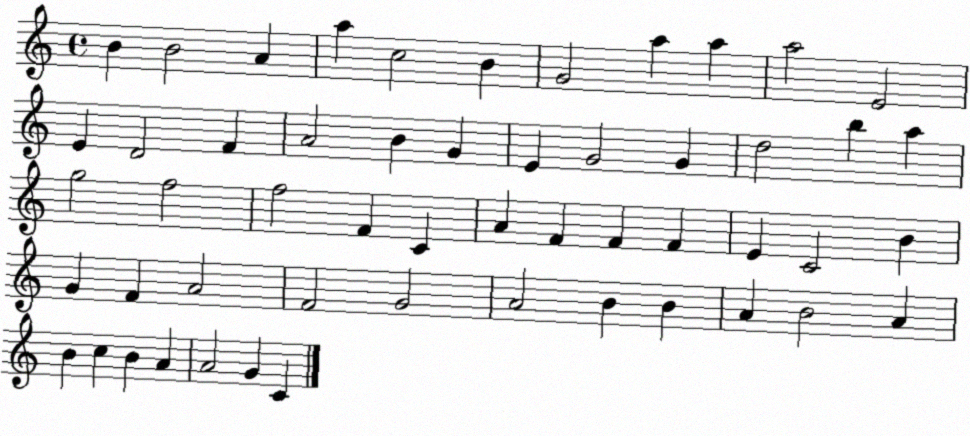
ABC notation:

X:1
T:
M:C
L:1/8
K:C
B2 B4 A2 | a2 c4 B2 | G4 a2 a2 | a4 E4 |
E2 D4 F2 | A4 B2 G2 | E2 G4 G2 | d4 b2 a2 |
g4 f4 | f4 F2 C2 | A2 F2 F2 F2 | E2 C4 B2 |
G2 F2 A4 | F4 G4 | A4 B2 B2 | A2 B4 A2 |
B2 c2 B2 A2 | A4 G2 C2 |]